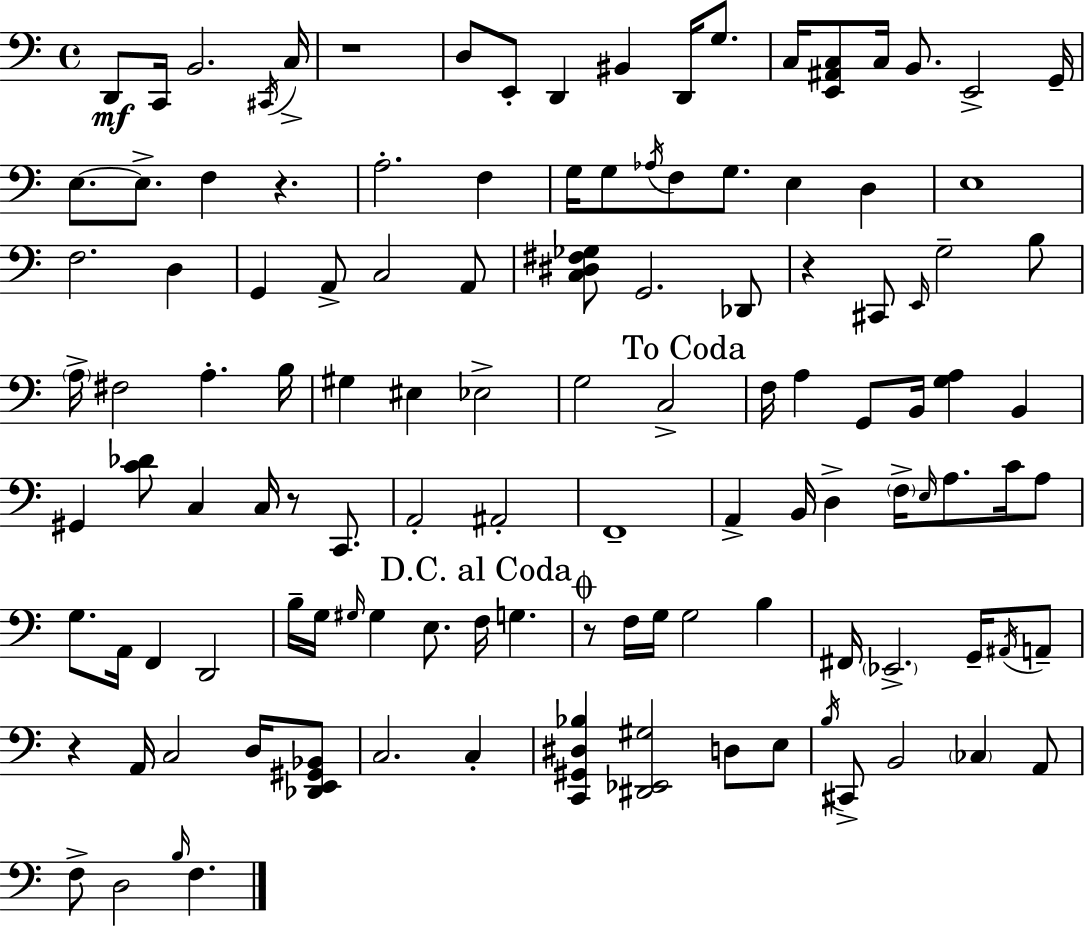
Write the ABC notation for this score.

X:1
T:
M:C
L:1/8
K:Am clef=bass
!mf!D,, C,,/2 B,,6 {/^C,,/2} !accent!=C,/2 | z8 | D, .E,, D,,2 ^B,,2 D,,/2 G,3/2 | C,/2 [E,,^A,,C,] C,/2 B,,3/2 !accent!E,,4 !tenuto!G,,/2 |
E,3/2- !accent!E,3/2 F,2 z3 | .A,6 F,2 | G,/2 G, {/_A,/2} F, G,3/2 E,2 D,2 | E,8 |
F,6 D,2 | G,,2 !accent!A,, C,4 A,, | [C,^D,^F,_G,] =G,,6 _D,, | z2 ^C,, {E,,/2} !tenuto!G,4 B, |
!accent!A,/2 ^F,4 .A,3 B,/2 | ^G,2 ^E,2 !accent!_E,4 | G,4 !accent!C,4 "^To Coda"| F,/2 A,2 G,, B,,/2 [G,A,]2 B,,2 |
^G,,2 [C_D] C,2 C,/2 z C,,3/2 | .A,,4 .^A,,4 | !tenuto!F,,8 | !accent!A,,2 B,,/2 !accent!D,2 !accent!F,/2 {E,/2} A,3/2 C/2 A, |
G,3/2 A,,/2 F,,2 D,,4 | !tenuto!B,/2 G,/2 {^G,/2} ^G,2 E,3/2 F,/2 =G,3 "^D.C. al Coda"| !coda!z F,/2 G,/2 G,4 B,2 | ^F,,/2 !accent!_E,,6 !tenuto!G,,/2 {/^A,,/2} !tenuto!=A,, |
z2 A,,/2 C,4 D,/2 [_D,,E,,^G,,_B,,] | C,6 .C,2 | [C,,^G,,^D,_B,]2 [^D,,_E,,^G,]4 =D, =E, | {/B,/2} !accent!^C,, B,,4 _C,2 A,, |
!accent!F, D,4 {B,/2} F,3 |]